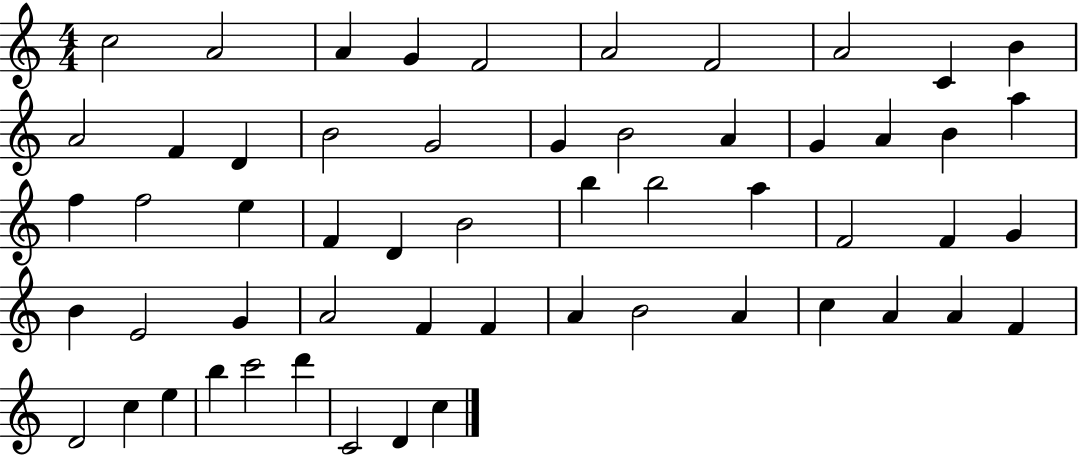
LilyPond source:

{
  \clef treble
  \numericTimeSignature
  \time 4/4
  \key c \major
  c''2 a'2 | a'4 g'4 f'2 | a'2 f'2 | a'2 c'4 b'4 | \break a'2 f'4 d'4 | b'2 g'2 | g'4 b'2 a'4 | g'4 a'4 b'4 a''4 | \break f''4 f''2 e''4 | f'4 d'4 b'2 | b''4 b''2 a''4 | f'2 f'4 g'4 | \break b'4 e'2 g'4 | a'2 f'4 f'4 | a'4 b'2 a'4 | c''4 a'4 a'4 f'4 | \break d'2 c''4 e''4 | b''4 c'''2 d'''4 | c'2 d'4 c''4 | \bar "|."
}